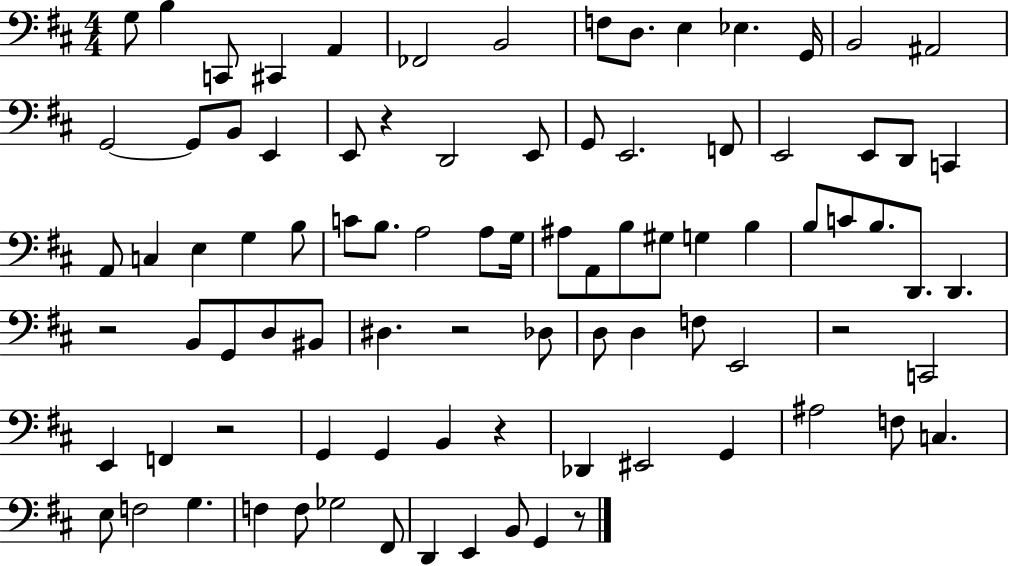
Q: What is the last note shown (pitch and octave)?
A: G2